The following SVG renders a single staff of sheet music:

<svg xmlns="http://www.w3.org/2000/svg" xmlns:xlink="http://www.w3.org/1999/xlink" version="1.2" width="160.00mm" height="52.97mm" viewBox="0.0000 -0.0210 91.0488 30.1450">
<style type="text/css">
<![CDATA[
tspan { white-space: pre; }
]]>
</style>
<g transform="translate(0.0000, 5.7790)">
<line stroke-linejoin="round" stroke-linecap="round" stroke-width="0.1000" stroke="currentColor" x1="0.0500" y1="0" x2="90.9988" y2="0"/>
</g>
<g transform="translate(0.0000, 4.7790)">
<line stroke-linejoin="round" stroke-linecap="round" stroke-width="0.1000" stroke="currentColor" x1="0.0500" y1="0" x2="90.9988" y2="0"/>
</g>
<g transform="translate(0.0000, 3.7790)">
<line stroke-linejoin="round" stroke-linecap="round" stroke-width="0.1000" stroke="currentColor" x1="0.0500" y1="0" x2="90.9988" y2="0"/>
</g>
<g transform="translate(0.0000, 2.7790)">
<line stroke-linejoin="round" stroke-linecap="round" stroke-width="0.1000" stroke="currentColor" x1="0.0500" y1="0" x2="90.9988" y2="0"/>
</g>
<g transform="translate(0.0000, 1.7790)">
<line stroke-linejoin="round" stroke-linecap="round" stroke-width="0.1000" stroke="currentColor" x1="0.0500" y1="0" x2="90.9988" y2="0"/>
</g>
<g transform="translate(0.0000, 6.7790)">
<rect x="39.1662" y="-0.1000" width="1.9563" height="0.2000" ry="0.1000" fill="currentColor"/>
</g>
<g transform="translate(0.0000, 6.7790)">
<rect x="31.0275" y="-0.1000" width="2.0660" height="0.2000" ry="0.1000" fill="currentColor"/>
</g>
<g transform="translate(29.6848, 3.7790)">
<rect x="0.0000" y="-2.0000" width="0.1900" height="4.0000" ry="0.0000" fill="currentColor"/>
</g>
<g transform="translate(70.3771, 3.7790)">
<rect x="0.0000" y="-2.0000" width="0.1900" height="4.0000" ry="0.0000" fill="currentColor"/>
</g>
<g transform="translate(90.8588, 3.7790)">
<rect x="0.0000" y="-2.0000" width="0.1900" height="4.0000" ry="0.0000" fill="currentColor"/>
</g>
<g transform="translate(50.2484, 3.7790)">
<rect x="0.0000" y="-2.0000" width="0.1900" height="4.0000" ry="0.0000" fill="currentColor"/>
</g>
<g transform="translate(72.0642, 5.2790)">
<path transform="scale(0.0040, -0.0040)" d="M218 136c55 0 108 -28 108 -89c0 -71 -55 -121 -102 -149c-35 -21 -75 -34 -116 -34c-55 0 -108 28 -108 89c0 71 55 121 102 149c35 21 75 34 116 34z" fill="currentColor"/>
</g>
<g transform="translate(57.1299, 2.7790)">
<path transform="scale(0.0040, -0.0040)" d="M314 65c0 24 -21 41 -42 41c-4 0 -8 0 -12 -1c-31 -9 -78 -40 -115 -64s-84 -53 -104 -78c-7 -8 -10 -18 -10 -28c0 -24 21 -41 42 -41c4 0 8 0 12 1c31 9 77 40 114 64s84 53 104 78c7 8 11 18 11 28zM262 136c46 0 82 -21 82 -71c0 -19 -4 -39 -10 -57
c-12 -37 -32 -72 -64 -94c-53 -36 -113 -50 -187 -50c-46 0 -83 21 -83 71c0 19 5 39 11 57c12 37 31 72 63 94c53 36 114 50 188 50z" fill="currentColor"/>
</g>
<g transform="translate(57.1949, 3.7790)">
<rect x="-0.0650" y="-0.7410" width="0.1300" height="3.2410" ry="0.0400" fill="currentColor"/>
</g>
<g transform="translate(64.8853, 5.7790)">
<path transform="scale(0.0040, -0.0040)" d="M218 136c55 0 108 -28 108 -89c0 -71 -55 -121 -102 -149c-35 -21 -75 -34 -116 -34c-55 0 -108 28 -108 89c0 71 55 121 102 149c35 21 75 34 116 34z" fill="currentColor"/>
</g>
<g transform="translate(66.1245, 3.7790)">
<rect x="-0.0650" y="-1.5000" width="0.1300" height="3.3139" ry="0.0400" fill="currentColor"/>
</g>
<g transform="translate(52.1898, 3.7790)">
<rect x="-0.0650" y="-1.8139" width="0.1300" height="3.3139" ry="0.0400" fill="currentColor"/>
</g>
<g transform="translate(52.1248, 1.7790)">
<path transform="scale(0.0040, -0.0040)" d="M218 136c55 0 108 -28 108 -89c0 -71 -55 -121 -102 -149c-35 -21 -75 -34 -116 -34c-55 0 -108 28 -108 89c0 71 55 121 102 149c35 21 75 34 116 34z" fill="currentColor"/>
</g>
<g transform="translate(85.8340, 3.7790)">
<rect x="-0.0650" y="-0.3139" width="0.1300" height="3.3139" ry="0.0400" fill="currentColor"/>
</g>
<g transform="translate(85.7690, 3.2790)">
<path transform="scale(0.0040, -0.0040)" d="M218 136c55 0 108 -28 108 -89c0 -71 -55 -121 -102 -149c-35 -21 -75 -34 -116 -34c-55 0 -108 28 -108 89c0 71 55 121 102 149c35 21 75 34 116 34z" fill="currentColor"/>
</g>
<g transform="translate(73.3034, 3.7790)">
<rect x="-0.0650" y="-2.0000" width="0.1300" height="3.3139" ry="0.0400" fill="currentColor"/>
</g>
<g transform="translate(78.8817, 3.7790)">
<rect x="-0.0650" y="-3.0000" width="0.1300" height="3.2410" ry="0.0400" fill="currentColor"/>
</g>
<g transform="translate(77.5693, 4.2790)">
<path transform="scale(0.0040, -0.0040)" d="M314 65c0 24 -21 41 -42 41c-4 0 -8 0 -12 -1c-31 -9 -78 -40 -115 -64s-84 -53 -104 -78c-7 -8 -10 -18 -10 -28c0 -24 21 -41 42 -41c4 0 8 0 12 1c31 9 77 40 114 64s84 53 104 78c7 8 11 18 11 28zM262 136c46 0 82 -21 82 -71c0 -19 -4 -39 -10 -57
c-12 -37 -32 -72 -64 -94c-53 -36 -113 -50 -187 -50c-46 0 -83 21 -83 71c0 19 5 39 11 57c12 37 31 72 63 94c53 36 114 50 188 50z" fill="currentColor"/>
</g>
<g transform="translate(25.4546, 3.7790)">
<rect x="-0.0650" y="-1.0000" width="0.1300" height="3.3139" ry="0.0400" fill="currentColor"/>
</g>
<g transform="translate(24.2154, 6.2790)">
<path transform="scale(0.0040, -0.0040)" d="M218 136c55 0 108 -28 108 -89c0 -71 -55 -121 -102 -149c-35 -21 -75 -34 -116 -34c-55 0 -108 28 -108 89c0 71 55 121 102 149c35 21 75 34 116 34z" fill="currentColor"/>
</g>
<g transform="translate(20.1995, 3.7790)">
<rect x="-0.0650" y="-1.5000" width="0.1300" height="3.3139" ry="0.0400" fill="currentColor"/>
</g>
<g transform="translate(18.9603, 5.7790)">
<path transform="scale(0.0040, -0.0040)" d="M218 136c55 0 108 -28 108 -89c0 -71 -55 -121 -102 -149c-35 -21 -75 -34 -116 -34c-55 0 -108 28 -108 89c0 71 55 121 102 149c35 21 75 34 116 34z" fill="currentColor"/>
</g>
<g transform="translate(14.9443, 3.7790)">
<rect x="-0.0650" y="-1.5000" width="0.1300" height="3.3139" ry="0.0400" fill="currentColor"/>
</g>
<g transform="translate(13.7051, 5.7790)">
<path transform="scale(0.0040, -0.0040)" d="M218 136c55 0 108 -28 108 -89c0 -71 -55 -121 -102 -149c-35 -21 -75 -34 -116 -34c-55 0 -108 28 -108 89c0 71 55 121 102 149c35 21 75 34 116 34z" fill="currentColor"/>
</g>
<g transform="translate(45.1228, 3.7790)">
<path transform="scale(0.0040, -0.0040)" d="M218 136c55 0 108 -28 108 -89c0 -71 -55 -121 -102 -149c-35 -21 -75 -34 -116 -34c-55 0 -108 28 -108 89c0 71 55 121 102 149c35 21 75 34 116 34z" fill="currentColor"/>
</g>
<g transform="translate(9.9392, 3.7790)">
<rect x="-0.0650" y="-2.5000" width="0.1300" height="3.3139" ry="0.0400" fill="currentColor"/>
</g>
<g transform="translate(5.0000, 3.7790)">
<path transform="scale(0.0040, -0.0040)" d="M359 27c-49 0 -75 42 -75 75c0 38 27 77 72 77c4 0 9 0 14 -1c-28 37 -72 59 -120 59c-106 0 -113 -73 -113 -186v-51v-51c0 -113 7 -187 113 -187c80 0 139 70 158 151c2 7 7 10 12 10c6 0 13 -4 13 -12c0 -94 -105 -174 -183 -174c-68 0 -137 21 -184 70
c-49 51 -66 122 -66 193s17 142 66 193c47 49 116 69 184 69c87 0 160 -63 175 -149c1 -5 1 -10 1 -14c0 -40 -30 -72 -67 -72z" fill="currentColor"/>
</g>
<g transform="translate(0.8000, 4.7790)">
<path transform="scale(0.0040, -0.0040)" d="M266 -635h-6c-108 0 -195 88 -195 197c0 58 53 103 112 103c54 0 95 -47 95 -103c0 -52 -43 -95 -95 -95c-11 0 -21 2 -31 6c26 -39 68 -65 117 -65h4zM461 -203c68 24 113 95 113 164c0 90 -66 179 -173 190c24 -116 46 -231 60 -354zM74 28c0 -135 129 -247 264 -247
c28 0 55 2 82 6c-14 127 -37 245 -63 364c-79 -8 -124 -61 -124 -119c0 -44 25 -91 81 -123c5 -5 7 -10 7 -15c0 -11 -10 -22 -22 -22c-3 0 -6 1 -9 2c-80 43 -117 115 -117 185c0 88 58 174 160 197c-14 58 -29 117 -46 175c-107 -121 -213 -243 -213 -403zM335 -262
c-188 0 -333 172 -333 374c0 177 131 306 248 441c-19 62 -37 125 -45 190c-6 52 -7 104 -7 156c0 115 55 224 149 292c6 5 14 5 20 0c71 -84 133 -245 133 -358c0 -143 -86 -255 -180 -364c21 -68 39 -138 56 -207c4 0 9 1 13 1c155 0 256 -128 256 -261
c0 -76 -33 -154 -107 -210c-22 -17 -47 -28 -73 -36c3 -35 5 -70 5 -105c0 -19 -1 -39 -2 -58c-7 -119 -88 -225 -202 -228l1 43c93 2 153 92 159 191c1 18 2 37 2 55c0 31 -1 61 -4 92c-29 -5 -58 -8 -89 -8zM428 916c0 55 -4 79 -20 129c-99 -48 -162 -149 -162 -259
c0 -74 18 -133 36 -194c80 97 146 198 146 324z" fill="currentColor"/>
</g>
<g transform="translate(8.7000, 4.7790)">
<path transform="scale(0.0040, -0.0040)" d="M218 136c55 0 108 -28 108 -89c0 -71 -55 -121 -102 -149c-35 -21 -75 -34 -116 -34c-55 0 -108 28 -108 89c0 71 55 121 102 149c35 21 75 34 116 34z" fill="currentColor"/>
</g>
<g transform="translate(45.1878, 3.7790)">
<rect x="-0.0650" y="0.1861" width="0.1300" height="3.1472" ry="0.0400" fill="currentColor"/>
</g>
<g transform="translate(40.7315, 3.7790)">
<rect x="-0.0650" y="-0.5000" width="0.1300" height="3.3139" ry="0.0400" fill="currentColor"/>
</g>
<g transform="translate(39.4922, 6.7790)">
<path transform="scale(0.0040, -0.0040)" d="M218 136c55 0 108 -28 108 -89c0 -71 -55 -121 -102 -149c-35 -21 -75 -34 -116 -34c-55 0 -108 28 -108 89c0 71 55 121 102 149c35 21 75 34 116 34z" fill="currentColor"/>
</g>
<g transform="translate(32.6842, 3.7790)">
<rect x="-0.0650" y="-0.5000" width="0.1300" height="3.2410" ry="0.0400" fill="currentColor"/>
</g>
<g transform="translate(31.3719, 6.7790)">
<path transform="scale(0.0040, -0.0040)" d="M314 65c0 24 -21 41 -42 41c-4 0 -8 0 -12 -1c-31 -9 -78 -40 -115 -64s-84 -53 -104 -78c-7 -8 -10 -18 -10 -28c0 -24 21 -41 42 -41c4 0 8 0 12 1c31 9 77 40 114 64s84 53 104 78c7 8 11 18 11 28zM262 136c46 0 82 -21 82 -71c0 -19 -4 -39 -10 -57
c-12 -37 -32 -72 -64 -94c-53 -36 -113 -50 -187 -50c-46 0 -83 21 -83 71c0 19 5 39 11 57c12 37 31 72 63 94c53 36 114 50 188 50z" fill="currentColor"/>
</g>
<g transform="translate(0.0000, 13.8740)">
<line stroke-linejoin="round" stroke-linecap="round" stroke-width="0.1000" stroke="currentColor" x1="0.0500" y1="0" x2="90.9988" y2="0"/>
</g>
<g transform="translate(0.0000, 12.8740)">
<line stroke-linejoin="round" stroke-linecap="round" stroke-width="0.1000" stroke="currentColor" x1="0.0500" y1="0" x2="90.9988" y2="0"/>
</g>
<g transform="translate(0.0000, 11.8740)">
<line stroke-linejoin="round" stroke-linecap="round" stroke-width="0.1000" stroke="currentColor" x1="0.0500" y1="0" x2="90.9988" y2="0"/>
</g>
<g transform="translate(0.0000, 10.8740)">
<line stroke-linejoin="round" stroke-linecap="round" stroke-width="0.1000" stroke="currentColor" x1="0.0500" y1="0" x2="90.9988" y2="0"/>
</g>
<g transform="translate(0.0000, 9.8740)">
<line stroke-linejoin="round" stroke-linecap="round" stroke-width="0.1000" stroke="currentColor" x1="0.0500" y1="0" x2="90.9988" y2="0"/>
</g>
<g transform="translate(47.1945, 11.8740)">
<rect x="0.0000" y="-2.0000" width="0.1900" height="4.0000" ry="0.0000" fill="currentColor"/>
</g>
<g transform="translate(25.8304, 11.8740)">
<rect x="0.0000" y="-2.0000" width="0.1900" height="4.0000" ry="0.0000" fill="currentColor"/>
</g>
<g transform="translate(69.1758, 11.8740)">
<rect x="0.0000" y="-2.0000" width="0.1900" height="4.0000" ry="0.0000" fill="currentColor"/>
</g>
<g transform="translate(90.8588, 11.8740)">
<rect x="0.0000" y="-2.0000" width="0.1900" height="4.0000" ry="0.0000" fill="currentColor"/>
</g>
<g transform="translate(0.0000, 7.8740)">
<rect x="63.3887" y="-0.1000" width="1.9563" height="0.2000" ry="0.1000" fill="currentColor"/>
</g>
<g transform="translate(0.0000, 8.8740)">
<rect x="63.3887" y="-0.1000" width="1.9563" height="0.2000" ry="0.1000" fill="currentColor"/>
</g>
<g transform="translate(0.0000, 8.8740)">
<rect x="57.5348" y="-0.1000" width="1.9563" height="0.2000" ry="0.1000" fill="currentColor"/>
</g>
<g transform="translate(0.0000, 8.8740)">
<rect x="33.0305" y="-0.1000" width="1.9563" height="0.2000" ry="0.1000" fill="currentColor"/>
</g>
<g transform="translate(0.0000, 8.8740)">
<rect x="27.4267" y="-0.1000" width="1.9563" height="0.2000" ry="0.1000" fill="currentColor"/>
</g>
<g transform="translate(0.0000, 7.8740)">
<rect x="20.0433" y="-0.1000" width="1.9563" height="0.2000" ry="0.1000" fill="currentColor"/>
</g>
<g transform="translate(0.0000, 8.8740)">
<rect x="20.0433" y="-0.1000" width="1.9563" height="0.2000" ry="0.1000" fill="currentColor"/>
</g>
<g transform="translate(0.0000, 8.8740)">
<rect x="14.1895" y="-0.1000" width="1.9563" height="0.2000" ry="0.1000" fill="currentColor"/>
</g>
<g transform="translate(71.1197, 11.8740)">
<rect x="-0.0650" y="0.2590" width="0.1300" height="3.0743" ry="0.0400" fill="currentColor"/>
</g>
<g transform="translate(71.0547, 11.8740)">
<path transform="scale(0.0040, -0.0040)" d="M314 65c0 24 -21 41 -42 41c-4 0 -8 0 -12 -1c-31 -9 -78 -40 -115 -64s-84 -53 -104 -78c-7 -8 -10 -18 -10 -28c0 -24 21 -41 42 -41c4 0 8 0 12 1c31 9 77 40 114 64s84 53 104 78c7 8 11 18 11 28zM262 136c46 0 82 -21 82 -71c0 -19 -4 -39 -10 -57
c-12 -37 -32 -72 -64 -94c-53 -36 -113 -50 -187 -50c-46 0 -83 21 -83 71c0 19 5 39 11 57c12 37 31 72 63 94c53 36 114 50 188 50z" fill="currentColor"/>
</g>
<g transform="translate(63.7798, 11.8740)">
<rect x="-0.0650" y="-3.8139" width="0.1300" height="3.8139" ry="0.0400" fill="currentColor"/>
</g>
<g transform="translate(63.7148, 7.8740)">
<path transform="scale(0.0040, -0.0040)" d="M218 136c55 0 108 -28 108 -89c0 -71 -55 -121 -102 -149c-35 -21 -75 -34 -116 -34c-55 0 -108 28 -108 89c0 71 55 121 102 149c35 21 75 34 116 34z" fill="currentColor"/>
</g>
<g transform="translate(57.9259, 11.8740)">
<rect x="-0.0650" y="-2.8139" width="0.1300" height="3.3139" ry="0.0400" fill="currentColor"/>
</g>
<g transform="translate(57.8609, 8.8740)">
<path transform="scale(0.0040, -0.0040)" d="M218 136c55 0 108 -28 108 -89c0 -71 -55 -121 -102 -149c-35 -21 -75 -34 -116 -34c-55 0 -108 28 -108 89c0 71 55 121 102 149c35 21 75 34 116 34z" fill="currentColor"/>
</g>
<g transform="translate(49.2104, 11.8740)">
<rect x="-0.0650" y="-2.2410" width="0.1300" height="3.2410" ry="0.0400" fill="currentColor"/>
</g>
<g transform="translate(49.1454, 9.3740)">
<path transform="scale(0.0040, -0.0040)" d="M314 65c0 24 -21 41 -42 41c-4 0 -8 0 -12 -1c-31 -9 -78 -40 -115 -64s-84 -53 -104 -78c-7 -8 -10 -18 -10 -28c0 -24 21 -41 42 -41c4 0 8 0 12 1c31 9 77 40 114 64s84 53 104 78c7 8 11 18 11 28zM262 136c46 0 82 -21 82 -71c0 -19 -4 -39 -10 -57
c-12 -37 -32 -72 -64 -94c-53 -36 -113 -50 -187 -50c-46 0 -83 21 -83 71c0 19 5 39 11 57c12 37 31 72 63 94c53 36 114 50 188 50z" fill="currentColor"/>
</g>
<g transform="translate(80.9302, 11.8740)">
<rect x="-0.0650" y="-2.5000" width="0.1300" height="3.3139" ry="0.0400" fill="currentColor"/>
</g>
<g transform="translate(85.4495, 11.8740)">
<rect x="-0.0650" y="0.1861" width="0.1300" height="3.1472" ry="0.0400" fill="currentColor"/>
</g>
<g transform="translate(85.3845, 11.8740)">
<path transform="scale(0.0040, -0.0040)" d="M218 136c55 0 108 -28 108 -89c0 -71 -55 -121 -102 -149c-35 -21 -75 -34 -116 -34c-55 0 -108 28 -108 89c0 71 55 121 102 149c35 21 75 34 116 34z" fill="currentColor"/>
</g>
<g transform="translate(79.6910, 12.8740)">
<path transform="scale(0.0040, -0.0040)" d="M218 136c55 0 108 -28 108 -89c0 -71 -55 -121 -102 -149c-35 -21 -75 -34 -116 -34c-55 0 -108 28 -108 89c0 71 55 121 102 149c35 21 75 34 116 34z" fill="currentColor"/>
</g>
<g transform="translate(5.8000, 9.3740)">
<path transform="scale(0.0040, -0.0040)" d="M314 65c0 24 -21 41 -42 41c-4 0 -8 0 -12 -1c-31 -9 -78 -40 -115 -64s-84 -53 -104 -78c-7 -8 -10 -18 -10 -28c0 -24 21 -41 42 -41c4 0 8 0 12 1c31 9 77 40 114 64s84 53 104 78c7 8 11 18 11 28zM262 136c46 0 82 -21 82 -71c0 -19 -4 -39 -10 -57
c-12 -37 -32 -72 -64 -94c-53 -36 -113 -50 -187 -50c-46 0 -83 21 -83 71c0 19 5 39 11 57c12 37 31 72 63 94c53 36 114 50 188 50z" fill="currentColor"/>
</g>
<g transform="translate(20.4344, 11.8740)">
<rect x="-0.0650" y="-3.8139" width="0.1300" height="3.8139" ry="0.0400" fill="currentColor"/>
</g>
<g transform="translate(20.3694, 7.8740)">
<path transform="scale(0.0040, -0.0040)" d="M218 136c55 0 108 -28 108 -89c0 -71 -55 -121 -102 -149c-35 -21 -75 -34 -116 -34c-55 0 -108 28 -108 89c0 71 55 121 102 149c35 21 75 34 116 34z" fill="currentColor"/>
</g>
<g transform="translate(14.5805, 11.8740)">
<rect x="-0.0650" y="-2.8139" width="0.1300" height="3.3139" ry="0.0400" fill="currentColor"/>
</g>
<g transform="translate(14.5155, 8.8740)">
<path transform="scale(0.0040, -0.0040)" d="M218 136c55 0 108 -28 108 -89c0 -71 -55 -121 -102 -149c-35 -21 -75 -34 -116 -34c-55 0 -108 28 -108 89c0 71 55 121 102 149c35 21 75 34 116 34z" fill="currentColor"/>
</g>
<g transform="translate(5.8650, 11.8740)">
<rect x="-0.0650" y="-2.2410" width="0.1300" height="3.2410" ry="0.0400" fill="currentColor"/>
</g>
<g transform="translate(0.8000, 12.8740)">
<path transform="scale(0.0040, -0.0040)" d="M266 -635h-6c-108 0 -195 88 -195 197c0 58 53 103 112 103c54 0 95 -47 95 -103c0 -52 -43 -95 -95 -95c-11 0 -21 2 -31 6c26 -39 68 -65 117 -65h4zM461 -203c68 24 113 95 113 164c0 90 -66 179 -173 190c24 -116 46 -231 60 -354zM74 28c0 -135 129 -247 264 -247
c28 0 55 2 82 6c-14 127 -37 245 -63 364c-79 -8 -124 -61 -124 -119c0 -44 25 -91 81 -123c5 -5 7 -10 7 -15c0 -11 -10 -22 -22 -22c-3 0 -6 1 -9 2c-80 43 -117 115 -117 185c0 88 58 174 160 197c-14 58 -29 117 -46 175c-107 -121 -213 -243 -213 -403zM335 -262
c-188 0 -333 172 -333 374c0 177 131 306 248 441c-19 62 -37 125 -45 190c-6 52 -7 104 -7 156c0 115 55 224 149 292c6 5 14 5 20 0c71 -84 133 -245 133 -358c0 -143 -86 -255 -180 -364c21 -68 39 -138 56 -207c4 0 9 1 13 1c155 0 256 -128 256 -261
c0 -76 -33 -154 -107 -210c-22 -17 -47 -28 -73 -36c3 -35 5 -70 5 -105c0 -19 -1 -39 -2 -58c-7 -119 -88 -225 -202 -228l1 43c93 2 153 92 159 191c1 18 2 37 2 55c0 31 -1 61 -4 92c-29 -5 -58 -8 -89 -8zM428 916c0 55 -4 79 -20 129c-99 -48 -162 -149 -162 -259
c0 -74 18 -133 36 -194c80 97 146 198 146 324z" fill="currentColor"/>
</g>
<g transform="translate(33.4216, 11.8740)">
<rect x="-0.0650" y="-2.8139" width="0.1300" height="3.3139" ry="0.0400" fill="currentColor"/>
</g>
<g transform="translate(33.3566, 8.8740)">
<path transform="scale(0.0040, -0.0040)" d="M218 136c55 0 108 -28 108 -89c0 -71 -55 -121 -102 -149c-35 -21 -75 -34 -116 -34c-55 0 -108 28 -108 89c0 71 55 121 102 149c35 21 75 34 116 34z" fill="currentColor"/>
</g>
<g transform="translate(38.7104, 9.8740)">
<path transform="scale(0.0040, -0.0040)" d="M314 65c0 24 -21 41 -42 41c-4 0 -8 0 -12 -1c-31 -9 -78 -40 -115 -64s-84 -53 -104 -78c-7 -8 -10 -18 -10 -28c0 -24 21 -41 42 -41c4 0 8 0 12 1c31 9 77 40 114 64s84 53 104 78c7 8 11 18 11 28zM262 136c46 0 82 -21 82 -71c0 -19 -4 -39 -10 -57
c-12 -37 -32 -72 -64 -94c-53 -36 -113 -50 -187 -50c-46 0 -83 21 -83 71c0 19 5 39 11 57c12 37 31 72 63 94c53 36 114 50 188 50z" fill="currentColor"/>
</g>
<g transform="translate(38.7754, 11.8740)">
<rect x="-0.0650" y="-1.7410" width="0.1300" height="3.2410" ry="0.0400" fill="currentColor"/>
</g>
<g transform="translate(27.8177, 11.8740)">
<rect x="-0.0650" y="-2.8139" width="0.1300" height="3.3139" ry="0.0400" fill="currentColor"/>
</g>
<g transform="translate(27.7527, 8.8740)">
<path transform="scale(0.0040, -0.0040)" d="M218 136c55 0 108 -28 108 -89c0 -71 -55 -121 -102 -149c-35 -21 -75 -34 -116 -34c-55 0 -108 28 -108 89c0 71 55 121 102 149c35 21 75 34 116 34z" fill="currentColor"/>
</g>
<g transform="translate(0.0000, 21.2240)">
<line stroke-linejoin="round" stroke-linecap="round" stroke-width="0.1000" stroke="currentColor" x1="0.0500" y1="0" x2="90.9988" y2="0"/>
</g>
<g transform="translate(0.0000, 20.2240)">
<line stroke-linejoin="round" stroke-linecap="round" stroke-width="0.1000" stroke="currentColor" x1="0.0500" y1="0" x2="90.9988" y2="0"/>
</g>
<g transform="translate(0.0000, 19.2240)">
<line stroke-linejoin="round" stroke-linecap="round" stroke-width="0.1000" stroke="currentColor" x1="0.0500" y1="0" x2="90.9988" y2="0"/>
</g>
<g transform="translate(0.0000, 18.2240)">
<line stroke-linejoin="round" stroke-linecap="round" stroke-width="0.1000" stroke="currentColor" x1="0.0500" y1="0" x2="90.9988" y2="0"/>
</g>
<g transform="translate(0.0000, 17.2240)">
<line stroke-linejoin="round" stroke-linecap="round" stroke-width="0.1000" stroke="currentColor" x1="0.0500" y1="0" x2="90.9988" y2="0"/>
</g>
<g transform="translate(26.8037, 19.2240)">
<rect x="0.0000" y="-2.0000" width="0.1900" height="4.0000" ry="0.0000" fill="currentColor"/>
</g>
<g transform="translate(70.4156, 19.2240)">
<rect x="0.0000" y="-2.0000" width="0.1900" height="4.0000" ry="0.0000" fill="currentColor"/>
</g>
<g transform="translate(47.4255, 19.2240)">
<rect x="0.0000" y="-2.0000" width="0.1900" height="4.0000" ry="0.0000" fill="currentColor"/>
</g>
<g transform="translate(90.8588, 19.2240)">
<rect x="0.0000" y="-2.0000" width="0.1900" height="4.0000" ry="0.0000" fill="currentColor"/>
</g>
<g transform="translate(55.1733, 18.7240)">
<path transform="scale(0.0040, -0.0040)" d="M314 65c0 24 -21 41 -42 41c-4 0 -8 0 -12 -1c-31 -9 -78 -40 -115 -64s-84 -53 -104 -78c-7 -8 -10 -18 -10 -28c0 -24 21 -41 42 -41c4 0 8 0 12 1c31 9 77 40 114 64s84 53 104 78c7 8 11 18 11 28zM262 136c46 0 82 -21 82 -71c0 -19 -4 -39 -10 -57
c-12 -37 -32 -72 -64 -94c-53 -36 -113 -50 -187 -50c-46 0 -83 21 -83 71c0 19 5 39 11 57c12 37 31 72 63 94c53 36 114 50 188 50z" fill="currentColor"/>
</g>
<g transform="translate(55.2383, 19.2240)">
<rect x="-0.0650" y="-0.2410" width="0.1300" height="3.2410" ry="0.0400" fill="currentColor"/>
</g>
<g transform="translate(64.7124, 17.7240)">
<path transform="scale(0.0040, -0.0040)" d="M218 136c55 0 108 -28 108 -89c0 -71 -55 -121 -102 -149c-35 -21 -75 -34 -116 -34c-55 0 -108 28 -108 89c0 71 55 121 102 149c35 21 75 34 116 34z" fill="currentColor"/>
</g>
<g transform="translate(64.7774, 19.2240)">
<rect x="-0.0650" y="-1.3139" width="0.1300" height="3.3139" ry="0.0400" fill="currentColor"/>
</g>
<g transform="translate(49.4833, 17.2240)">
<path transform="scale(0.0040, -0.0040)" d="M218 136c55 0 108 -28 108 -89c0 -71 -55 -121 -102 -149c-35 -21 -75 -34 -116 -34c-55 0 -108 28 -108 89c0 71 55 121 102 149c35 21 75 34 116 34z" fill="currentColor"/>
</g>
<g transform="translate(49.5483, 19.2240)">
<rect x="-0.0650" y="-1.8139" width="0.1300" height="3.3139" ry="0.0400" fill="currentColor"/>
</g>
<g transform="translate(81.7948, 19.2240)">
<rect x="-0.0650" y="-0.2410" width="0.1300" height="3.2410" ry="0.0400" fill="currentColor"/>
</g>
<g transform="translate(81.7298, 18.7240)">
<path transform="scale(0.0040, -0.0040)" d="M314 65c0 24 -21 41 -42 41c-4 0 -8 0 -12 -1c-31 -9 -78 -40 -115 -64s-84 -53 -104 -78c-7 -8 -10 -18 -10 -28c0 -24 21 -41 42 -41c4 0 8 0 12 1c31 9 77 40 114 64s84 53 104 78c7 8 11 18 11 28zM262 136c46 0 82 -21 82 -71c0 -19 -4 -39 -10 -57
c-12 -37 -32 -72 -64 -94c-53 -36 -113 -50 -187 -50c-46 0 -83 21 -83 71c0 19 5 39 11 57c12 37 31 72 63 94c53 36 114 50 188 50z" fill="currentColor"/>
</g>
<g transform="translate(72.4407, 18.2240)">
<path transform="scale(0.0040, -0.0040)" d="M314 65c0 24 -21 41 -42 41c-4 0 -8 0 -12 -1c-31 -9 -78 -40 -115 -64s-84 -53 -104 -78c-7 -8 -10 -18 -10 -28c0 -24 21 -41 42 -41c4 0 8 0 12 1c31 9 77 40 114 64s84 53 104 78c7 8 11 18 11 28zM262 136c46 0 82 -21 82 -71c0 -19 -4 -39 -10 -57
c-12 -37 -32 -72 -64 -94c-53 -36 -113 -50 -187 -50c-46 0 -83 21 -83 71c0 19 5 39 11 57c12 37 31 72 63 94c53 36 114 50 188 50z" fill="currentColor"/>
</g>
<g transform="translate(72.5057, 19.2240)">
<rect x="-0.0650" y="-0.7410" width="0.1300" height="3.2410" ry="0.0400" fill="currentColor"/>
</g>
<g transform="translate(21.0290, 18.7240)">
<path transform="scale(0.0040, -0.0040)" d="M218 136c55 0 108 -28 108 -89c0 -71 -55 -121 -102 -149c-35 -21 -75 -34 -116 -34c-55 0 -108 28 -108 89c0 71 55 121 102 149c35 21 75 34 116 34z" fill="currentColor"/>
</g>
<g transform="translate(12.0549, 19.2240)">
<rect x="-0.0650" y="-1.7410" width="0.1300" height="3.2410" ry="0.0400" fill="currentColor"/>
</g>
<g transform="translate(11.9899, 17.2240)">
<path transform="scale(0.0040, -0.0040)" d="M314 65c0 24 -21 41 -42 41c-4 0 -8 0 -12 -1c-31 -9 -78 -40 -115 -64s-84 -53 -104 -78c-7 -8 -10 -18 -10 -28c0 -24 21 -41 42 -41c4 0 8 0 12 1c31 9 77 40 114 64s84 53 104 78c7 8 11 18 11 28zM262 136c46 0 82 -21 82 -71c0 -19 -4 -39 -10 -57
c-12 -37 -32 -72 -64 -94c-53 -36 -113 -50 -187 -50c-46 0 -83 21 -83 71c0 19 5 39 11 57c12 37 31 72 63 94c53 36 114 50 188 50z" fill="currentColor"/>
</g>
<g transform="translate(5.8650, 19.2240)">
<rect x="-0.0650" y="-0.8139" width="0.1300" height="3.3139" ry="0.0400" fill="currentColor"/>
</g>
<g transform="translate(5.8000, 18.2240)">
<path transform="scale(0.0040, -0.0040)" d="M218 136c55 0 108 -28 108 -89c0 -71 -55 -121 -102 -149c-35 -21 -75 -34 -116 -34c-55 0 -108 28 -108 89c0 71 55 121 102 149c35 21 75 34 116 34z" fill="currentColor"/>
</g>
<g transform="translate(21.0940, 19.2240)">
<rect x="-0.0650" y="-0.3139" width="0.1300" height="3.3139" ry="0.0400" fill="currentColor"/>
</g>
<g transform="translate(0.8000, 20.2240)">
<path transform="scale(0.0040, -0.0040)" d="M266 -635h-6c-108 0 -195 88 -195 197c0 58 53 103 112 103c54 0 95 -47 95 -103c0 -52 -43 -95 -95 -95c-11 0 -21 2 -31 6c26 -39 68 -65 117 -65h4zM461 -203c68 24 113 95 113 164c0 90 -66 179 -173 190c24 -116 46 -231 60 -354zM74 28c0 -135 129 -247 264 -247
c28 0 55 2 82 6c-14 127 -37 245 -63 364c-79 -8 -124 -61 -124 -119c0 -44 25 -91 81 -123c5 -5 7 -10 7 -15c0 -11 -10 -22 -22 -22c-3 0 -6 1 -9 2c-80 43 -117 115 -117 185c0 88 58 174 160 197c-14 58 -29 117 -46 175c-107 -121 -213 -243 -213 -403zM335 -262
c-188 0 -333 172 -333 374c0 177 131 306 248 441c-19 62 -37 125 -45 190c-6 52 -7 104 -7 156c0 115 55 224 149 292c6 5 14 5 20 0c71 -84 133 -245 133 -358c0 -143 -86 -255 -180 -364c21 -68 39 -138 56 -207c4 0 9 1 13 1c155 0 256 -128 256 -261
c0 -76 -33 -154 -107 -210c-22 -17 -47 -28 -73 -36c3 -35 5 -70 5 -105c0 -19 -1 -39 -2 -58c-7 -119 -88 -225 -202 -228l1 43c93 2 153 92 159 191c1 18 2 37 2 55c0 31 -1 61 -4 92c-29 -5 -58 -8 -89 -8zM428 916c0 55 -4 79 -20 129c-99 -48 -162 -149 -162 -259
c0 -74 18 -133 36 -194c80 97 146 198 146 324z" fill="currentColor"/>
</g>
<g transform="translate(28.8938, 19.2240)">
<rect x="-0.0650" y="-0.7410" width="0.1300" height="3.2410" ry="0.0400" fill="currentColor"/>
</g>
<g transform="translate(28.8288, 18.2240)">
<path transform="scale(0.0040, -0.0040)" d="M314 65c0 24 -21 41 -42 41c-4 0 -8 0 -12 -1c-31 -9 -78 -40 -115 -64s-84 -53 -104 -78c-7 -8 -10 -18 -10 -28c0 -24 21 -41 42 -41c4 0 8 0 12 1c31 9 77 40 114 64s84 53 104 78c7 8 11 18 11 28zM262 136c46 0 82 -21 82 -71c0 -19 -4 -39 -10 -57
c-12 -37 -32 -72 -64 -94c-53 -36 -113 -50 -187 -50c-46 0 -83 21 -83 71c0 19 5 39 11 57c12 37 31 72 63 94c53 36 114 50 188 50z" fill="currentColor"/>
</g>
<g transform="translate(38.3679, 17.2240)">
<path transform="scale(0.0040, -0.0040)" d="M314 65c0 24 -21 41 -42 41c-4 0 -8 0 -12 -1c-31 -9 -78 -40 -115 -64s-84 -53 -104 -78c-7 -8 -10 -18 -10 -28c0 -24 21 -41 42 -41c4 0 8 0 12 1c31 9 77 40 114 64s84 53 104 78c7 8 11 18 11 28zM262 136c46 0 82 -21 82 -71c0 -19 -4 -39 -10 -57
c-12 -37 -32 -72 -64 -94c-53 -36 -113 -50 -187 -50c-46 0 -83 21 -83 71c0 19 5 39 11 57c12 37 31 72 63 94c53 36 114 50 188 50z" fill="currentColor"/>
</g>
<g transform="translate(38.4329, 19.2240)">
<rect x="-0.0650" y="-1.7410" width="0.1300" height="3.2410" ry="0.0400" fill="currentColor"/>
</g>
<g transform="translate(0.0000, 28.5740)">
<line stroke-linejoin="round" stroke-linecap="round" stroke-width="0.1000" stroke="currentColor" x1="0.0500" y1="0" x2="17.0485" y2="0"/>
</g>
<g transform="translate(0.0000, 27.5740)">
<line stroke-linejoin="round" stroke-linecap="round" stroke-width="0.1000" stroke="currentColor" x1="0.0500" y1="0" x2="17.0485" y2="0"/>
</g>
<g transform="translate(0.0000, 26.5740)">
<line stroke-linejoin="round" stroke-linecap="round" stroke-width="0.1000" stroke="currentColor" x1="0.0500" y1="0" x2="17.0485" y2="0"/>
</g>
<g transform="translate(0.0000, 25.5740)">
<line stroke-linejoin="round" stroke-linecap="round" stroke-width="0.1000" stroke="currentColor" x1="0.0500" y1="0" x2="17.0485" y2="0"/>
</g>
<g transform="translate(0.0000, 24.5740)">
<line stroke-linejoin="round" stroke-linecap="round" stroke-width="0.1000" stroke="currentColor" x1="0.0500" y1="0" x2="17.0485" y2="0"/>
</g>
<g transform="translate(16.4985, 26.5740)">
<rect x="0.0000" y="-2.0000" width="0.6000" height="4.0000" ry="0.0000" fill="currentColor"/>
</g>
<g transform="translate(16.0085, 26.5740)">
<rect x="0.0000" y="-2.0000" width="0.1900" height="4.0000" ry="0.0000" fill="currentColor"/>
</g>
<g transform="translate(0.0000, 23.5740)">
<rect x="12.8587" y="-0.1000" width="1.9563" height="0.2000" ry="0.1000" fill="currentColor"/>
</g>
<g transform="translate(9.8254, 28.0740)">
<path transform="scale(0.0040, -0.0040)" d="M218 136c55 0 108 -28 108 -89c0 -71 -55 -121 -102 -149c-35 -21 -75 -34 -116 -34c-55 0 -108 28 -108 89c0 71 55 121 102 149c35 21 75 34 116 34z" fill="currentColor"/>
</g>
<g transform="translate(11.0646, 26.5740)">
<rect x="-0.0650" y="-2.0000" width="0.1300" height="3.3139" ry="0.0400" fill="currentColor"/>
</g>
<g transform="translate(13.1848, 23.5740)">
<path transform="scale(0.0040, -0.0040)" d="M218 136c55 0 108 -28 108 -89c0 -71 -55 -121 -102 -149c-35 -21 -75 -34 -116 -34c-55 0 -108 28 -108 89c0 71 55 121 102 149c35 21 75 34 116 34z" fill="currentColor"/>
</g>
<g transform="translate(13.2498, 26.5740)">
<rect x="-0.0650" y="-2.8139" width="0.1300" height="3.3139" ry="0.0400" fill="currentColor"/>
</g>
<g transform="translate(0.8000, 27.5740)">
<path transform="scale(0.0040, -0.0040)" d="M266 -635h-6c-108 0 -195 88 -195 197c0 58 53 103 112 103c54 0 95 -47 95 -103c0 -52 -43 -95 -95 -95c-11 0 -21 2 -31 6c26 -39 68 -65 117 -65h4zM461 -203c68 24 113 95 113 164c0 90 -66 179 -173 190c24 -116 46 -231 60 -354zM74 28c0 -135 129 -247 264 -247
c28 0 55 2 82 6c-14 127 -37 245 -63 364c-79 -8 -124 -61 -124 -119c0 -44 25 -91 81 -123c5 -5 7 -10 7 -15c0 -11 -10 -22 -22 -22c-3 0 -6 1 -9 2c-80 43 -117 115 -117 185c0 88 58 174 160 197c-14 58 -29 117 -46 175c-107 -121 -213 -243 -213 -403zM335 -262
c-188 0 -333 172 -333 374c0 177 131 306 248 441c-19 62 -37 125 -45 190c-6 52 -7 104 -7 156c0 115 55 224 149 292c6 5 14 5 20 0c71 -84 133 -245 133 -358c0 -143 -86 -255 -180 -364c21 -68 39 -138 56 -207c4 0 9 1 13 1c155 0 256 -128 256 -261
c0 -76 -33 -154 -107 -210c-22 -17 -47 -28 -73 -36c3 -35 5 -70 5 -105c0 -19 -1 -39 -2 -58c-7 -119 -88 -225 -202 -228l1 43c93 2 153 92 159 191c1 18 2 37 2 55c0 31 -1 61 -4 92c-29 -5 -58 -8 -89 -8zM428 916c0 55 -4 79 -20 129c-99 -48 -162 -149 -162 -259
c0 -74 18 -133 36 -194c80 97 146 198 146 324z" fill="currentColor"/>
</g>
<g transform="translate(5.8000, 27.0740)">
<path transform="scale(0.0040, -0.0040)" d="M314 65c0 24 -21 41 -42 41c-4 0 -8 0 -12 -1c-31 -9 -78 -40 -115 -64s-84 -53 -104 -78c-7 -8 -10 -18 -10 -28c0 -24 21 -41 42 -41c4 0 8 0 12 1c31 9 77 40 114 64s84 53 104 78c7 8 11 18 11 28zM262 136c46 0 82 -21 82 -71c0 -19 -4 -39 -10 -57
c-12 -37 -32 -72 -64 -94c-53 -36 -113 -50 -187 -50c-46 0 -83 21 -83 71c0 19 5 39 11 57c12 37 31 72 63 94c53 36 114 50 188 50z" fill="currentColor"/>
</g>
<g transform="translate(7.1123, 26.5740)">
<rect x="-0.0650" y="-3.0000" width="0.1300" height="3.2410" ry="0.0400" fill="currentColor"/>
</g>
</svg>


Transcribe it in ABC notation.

X:1
T:
M:C
L:1/8
K:C
G2 E2 E2 D2 | C4 C2 B2 | f2 d4 E2 | F2 A4 c2 |
g4 a2 c'2 | a2 a2 f4 | g4 a2 c'2 | B4 G2 B2 |
d2 f4 c2 | d4 f4 | f2 c4 e2 | d4 c4 |
A4 F2 a2 |]